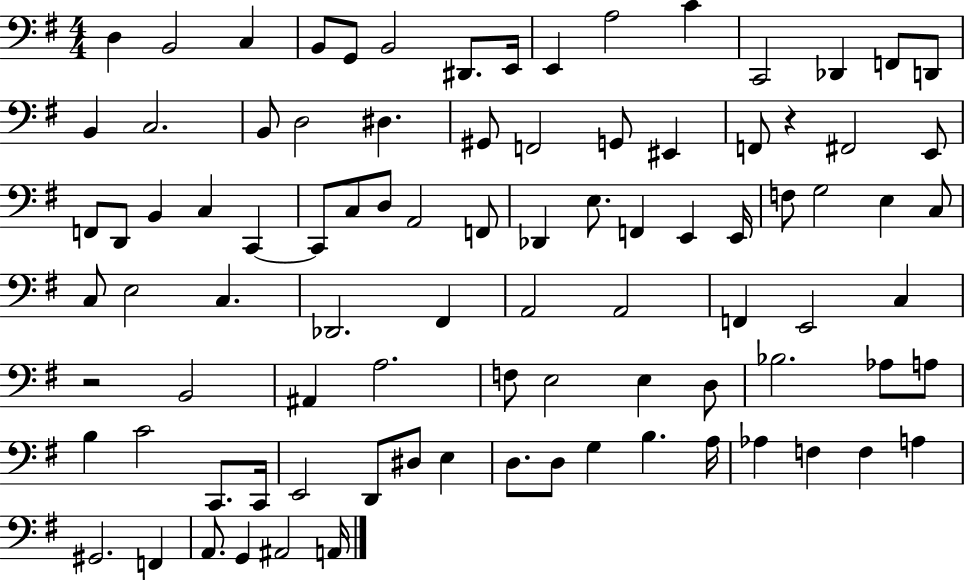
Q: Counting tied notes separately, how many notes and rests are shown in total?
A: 91